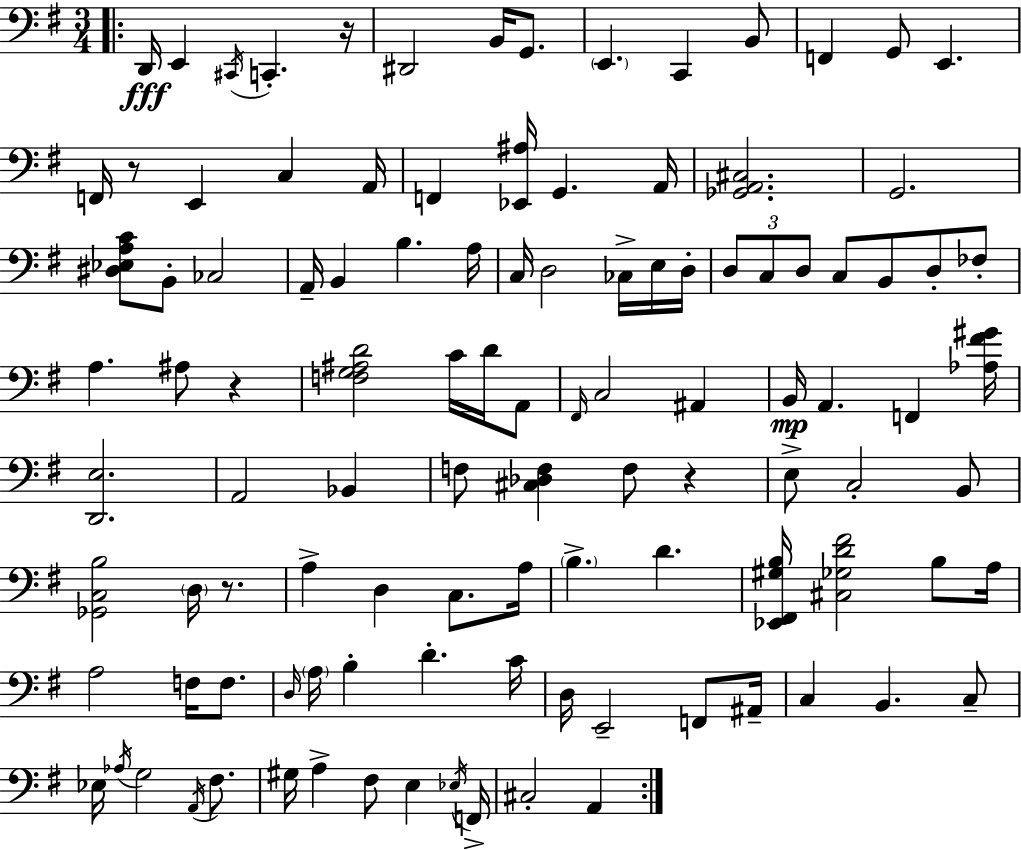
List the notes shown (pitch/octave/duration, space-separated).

D2/s E2/q {C#2/s} C2/q. R/s D#2/h B2/s G2/e. E2/q. C2/q B2/e F2/q G2/e E2/q. F2/s R/e E2/q C3/q A2/s F2/q [Eb2,A#3]/s G2/q. A2/s [Gb2,A2,C#3]/h. G2/h. [D#3,Eb3,A3,C4]/e B2/e Cb3/h A2/s B2/q B3/q. A3/s C3/s D3/h Cb3/s E3/s D3/s 3(D3/e C3/e D3/e) C3/e B2/e D3/e Fb3/e A3/q. A#3/e R/q [F3,G3,A#3,D4]/h C4/s D4/s A2/e {F#2/s} C3/h A#2/q B2/s A2/q. F2/q [Ab3,F#4,G#4]/s [D2,E3]/h. A2/h Bb2/q F3/e [C#3,Db3,F3]/q F3/e R/q E3/e C3/h B2/e [Gb2,C3,B3]/h D3/s R/e. A3/q D3/q C3/e. A3/s B3/q. D4/q. [Eb2,F#2,G#3,B3]/s [C#3,Gb3,D4,F#4]/h B3/e A3/s A3/h F3/s F3/e. {D3/s} A3/s B3/q D4/q. C4/s D3/s E2/h F2/e A#2/s C3/q B2/q. C3/e Eb3/s {Ab3/s} G3/h {A2/s} F#3/e. G#3/s A3/q F#3/e E3/q {Eb3/s} F2/s C#3/h A2/q